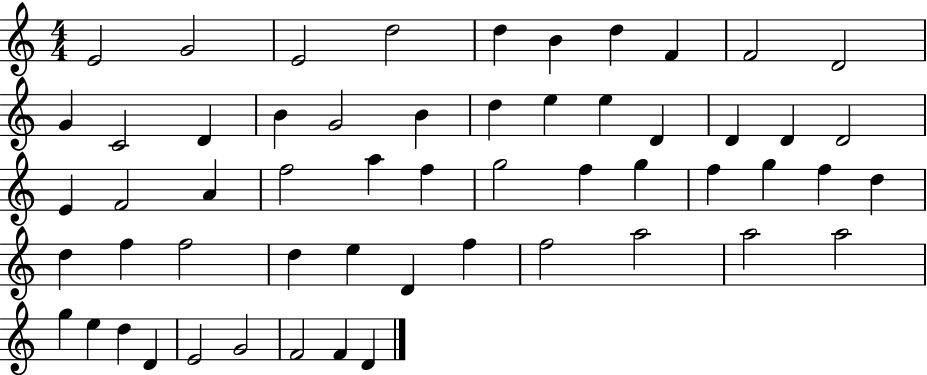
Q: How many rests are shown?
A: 0